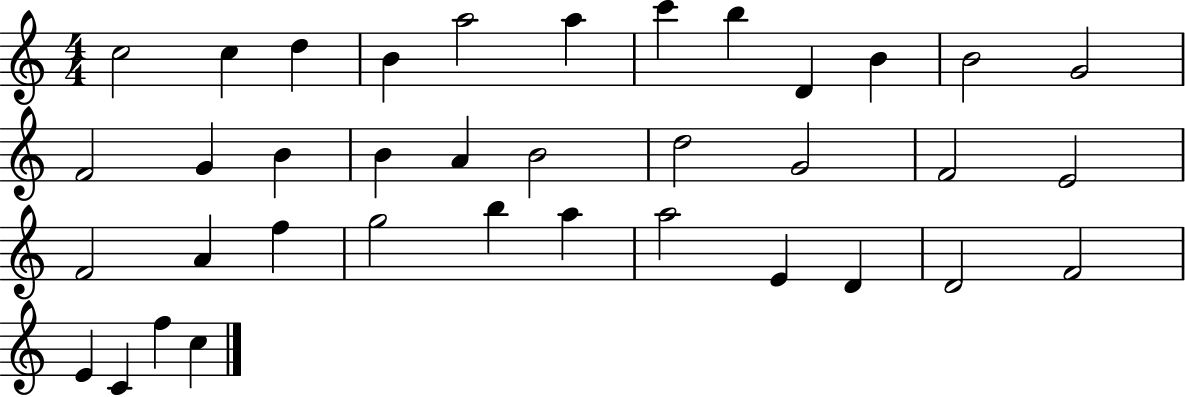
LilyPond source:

{
  \clef treble
  \numericTimeSignature
  \time 4/4
  \key c \major
  c''2 c''4 d''4 | b'4 a''2 a''4 | c'''4 b''4 d'4 b'4 | b'2 g'2 | \break f'2 g'4 b'4 | b'4 a'4 b'2 | d''2 g'2 | f'2 e'2 | \break f'2 a'4 f''4 | g''2 b''4 a''4 | a''2 e'4 d'4 | d'2 f'2 | \break e'4 c'4 f''4 c''4 | \bar "|."
}